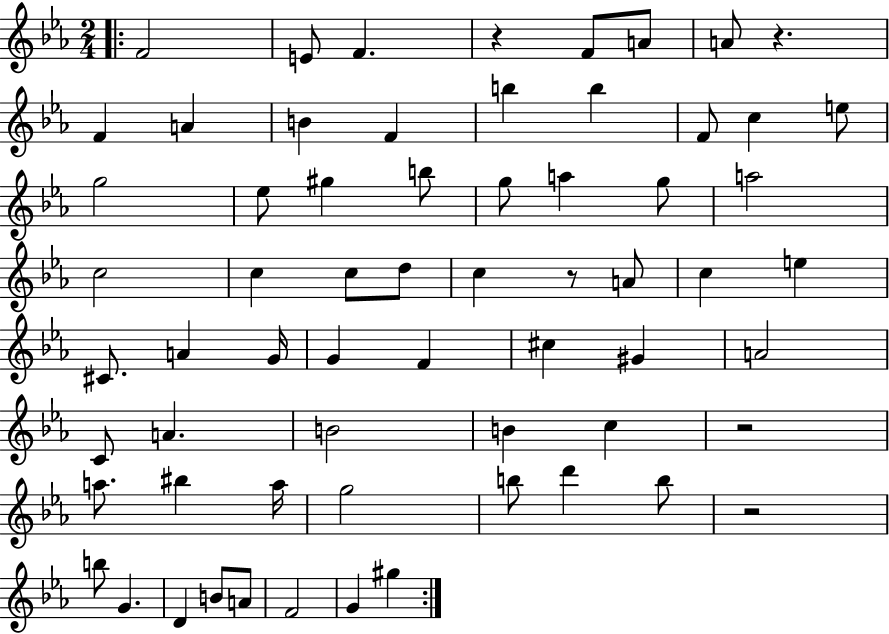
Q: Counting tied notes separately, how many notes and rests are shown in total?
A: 64